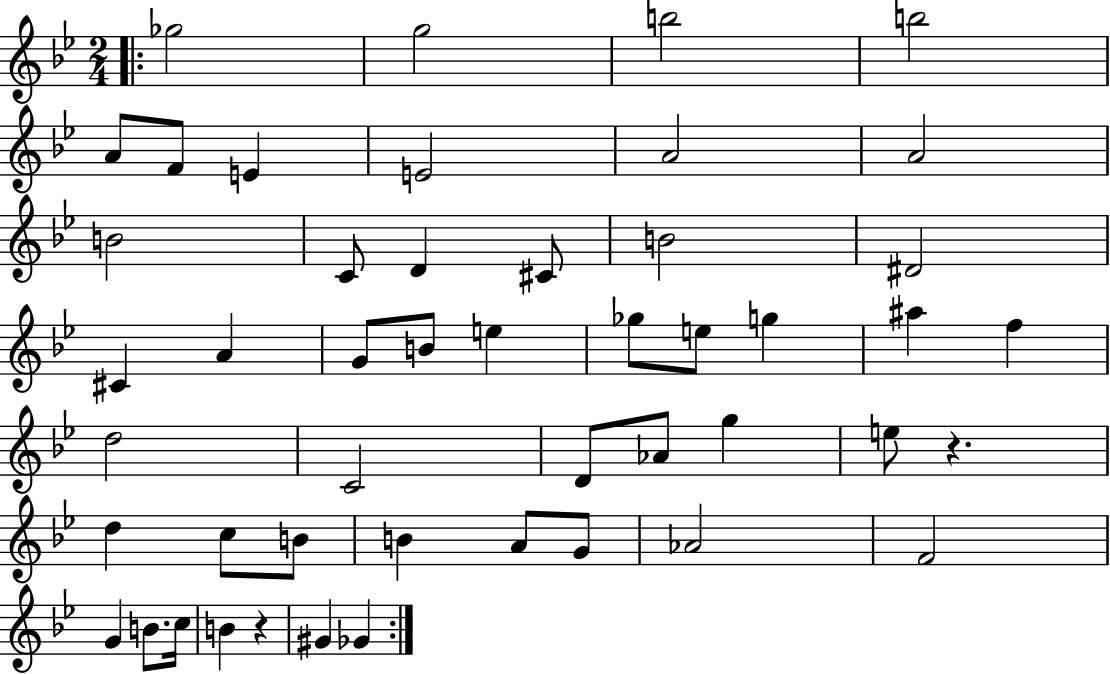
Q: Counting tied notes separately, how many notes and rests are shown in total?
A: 48